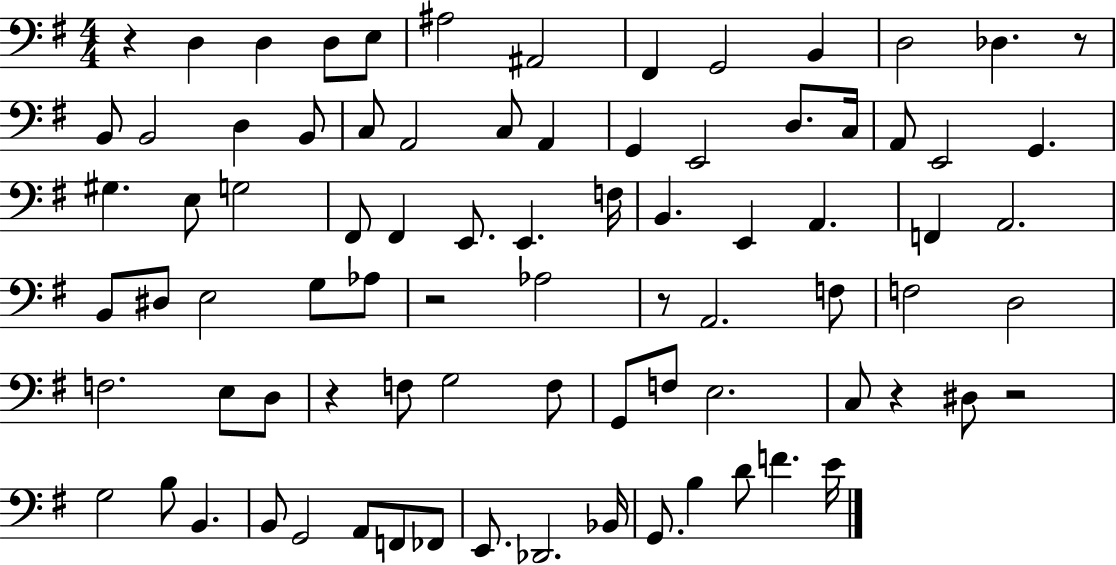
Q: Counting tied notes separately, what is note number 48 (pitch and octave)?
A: F3